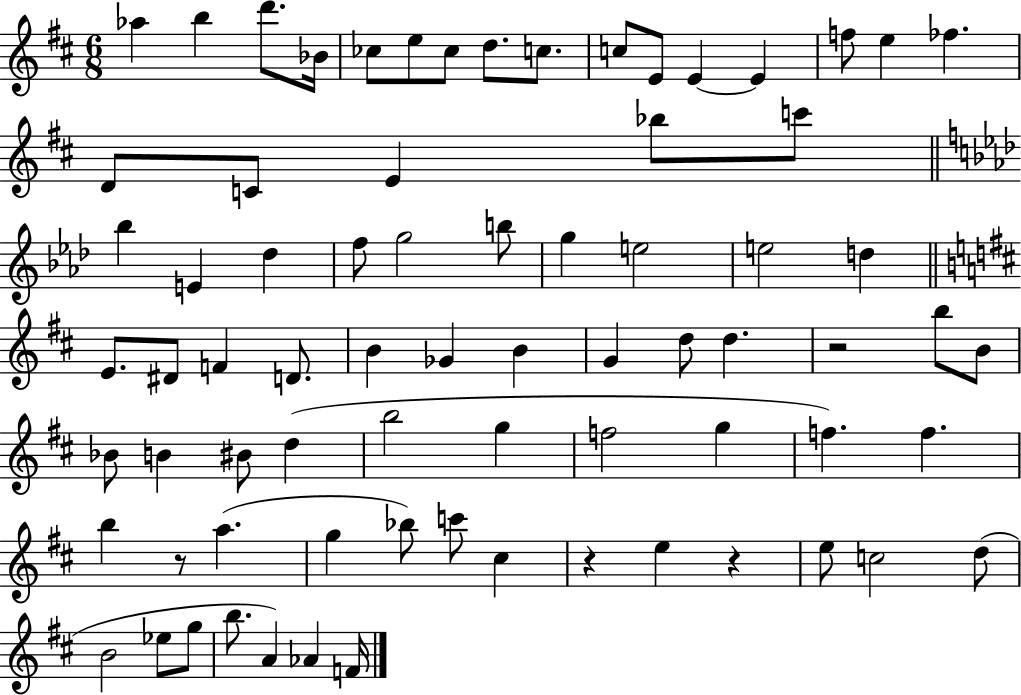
X:1
T:
M:6/8
L:1/8
K:D
_a2 b2 d'3/2 _B/2 | _c e _c d3/2 =c3/2 | =c E E2- E2 | =f e2 _f3 |
D =C E2 _b =c' ||
K:Ab
b2 =E2 d2 | f g4 =b | g2 =e4 | =e4 =d2 ||
K:Bm
E3/2 ^D =F2 =D3/2 | B2 _G2 B2 | G2 d d3 | z4 b B |
_B =B2 ^B (d2 | b4 g2 | =f4 g2 | =f3) =f3 |
b2 z (a3 | g2 _b) =c' ^c2 | z2 e2 z2 | e =c4 (d |
B4 _e g | b3/2 A2) _A2 =F/2 |]